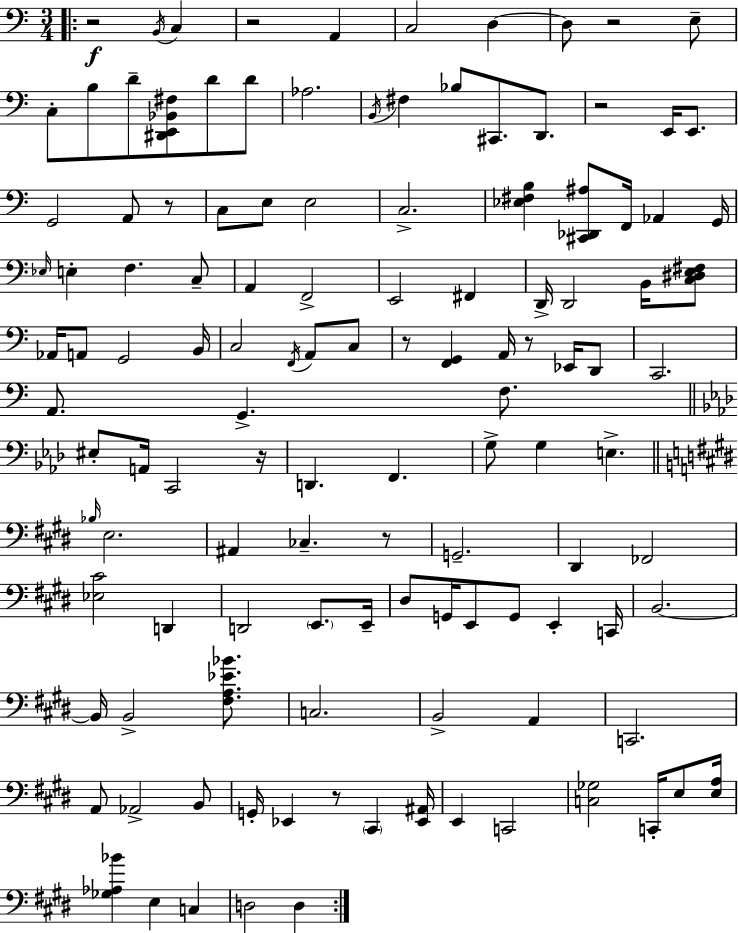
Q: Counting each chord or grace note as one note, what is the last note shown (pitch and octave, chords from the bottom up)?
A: D3